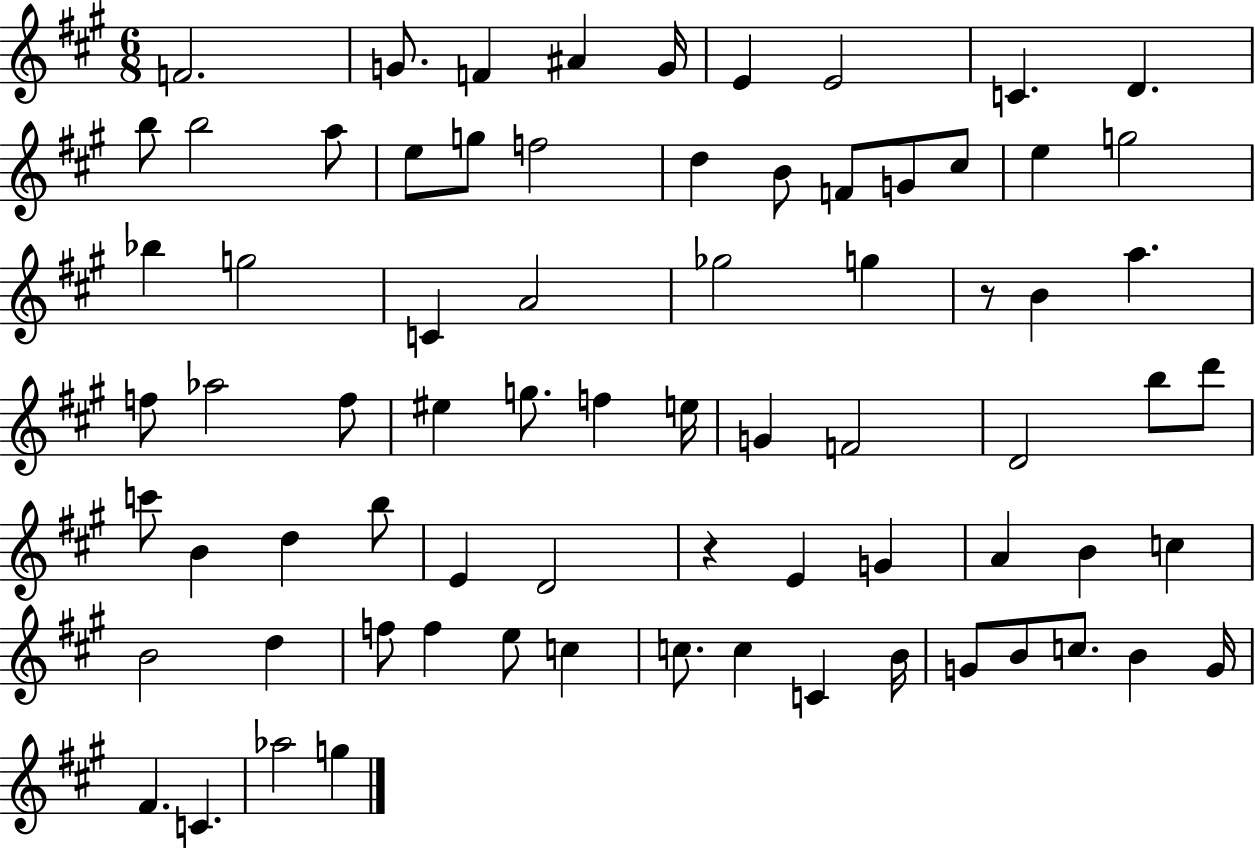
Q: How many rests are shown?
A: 2